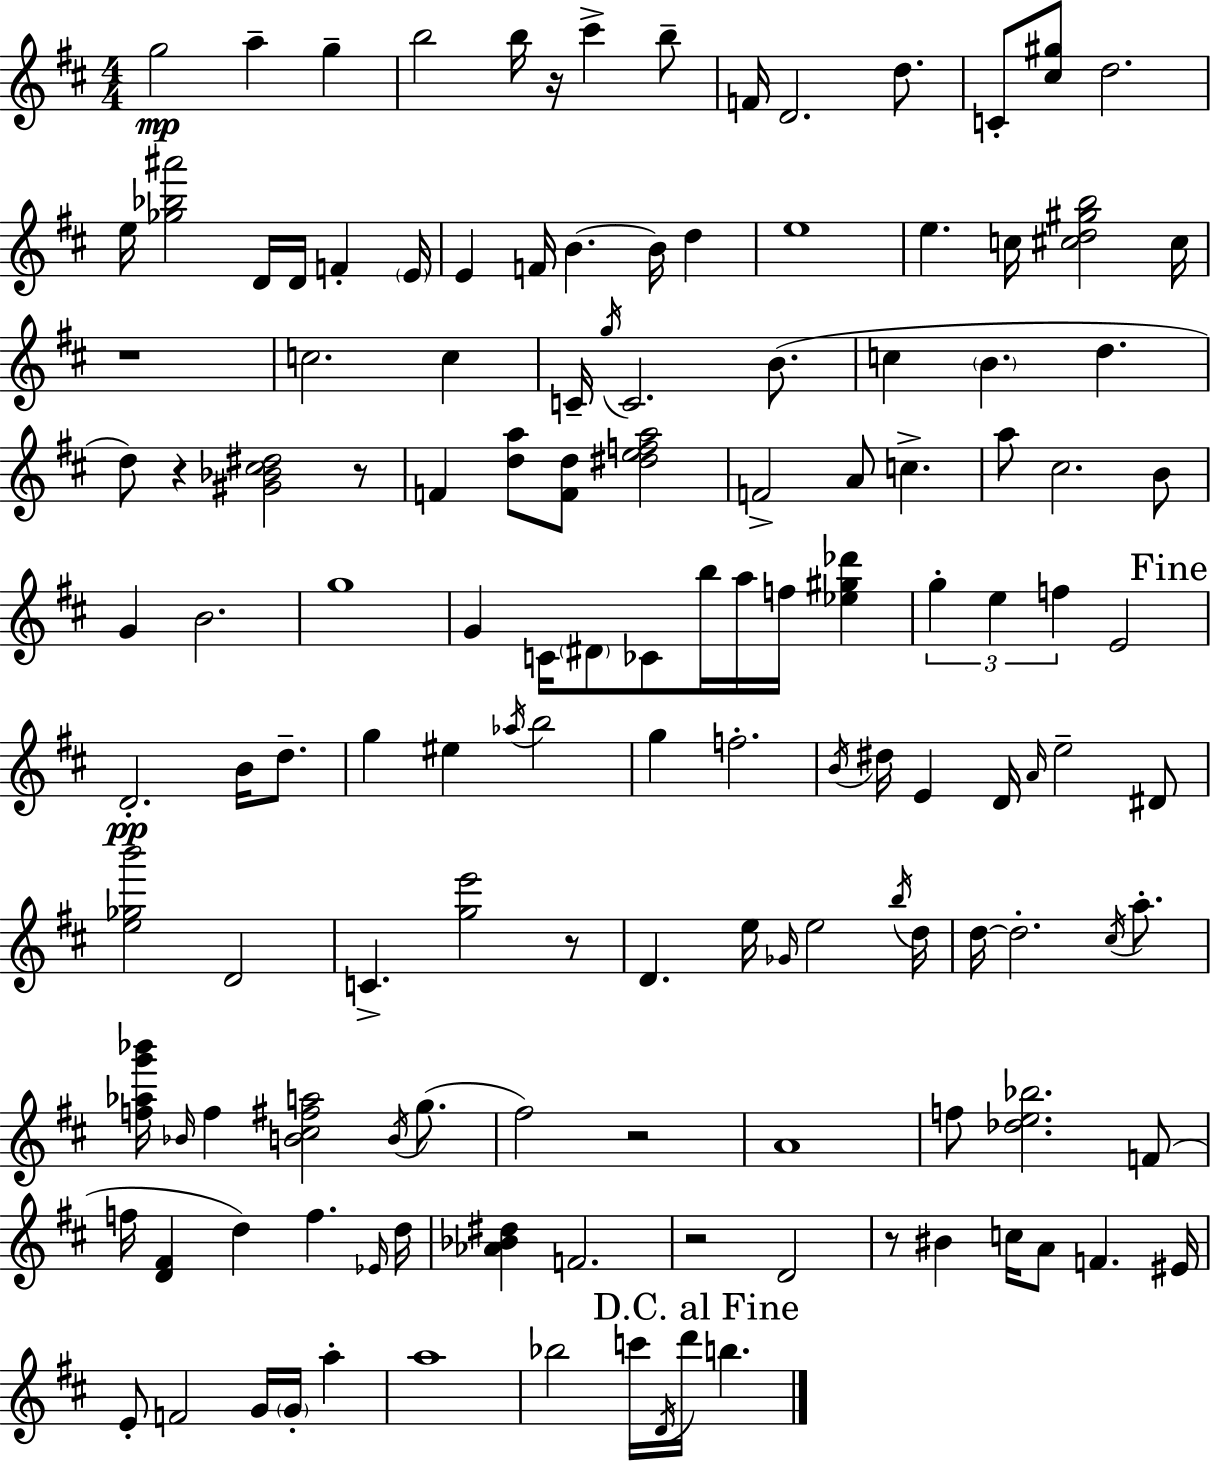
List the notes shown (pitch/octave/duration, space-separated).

G5/h A5/q G5/q B5/h B5/s R/s C#6/q B5/e F4/s D4/h. D5/e. C4/e [C#5,G#5]/e D5/h. E5/s [Gb5,Bb5,A#6]/h D4/s D4/s F4/q E4/s E4/q F4/s B4/q. B4/s D5/q E5/w E5/q. C5/s [C#5,D5,G#5,B5]/h C#5/s R/w C5/h. C5/q C4/s {G5/s} C4/h. B4/e. C5/q B4/q. D5/q. D5/e R/q [G#4,Bb4,C#5,D#5]/h R/e F4/q [D5,A5]/e [F4,D5]/e [D#5,E5,F5,A5]/h F4/h A4/e C5/q. A5/e C#5/h. B4/e G4/q B4/h. G5/w G4/q C4/s D#4/e Cb4/e B5/s A5/s F5/s [Eb5,G#5,Db6]/q 3(G5/q E5/q F5/q) E4/h D4/h. B4/s D5/e. G5/q E#5/q {Ab5/s} B5/h G5/q F5/h. {B4/s} D#5/s E4/q D4/s {A4/s} E5/h D#4/e [E5,Gb5,B6]/h D4/h C4/q. [G5,E6]/h R/e D4/q. E5/s {Gb4/s} E5/h {B5/s} D5/s D5/s D5/h. {C#5/s} A5/e. [F5,Ab5,G6,Bb6]/s {Bb4/s} F5/q [B4,C#5,F#5,A5]/h {B4/s} G5/e. F#5/h R/h A4/w F5/e [Db5,E5,Bb5]/h. F4/e F5/s [D4,F#4]/q D5/q F5/q. {Eb4/s} D5/s [Ab4,Bb4,D#5]/q F4/h. R/h D4/h R/e B#4/q C5/s A4/e F4/q. E#4/s E4/e F4/h G4/s G4/s A5/q A5/w Bb5/h C6/s {D4/s} D6/s B5/q.